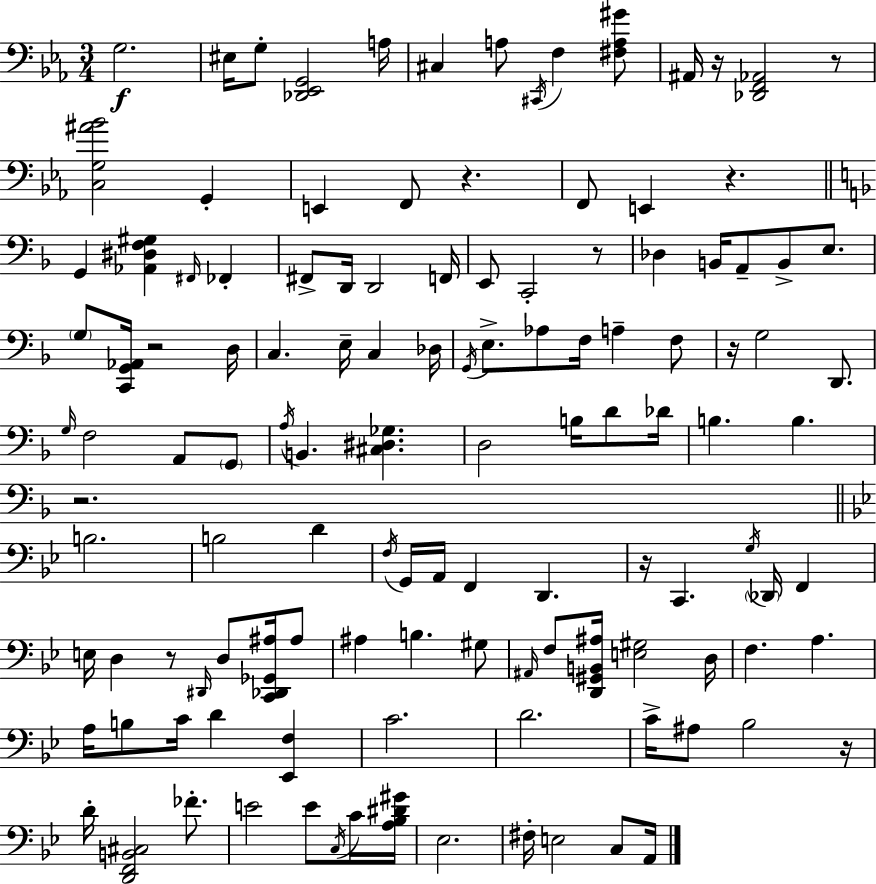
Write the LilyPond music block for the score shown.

{
  \clef bass
  \numericTimeSignature
  \time 3/4
  \key ees \major
  g2.\f | eis16 g8-. <des, ees, g,>2 a16 | cis4 a8 \acciaccatura { cis,16 } f4 <fis a gis'>8 | ais,16 r16 <des, f, aes,>2 r8 | \break <c g ais' bes'>2 g,4-. | e,4 f,8 r4. | f,8 e,4 r4. | \bar "||" \break \key f \major g,4 <aes, dis f gis>4 \grace { fis,16 } fes,4-. | fis,8-> d,16 d,2 f,16 | e,8 c,2-. r8 | des4 b,16 a,8-- b,8-> e8. | \break \parenthesize g8 <c, g, aes,>16 r2 d16 | c4. e16-- c4 des16 | \acciaccatura { g,16 } e8.-> aes8 f16 a4-- f8 | r16 g2 d,8. | \break \grace { g16 } f2 a,8 \parenthesize g,8 | \acciaccatura { a16 } b,4. <cis dis ges>4. | d2 b16 d'8 des'16 | b4. b4. | \break r2. | \bar "||" \break \key bes \major b2. | b2 d'4 | \acciaccatura { f16 } g,16 a,16 f,4 d,4. | r16 c,4. \acciaccatura { g16 } \parenthesize des,16 f,4 | \break e16 d4 r8 \grace { dis,16 } d8 <c, des, ges, ais>16 ais8 | ais4 b4. gis8 | \grace { ais,16 } f8 <d, gis, b, ais>16 <e gis>2 d16 | f4. a4. | \break a16 b8 c'16 d'4 <ees, f>4 | c'2. | d'2. | c'16-> ais8 bes2 r16 | \break d'16-. <d, f, b, cis>2 fes'8.-. | e'2 e'8 \acciaccatura { c16 } c'16 <a bes dis' gis'>16 | ees2. | fis16-. e2 c8 a,16 | \break \bar "|."
}